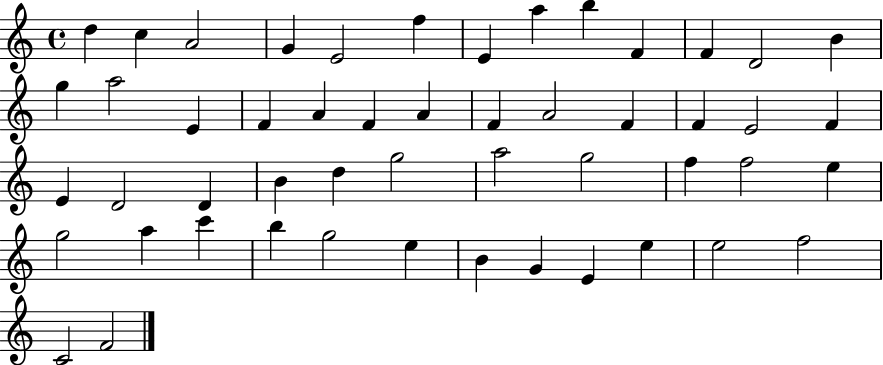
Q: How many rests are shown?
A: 0